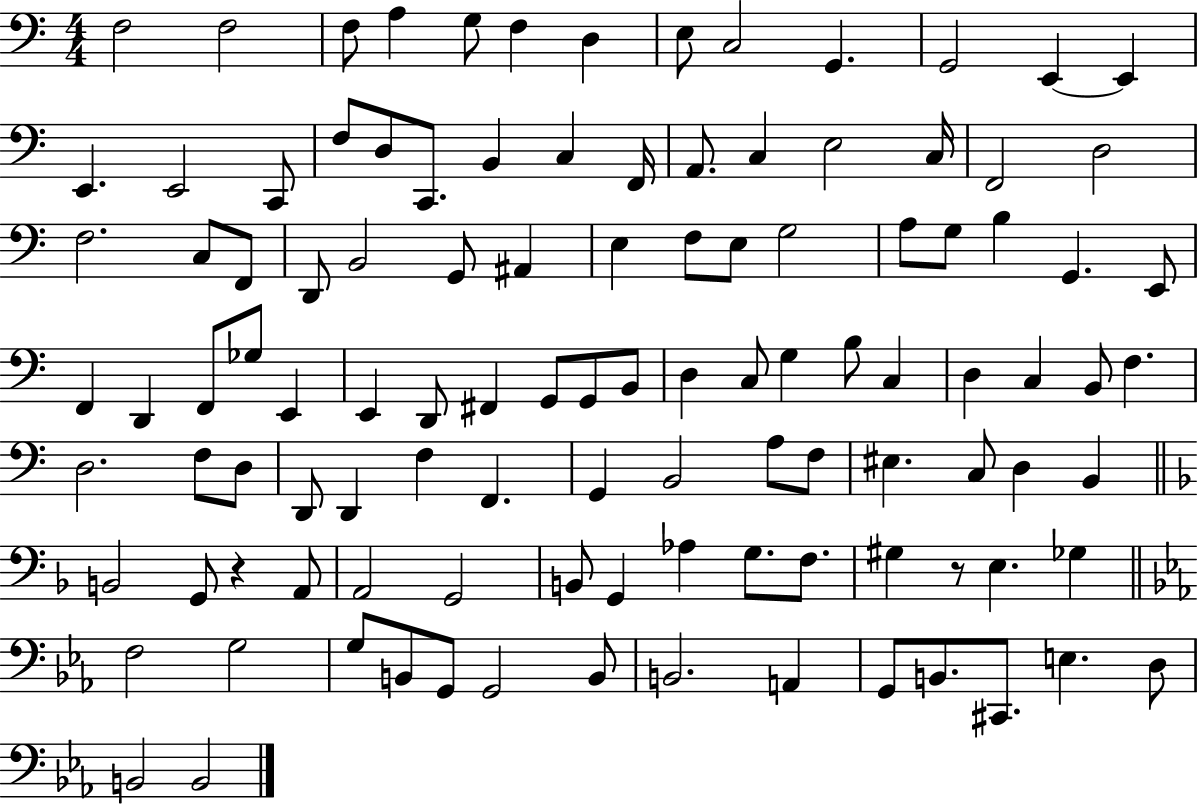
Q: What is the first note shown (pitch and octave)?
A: F3